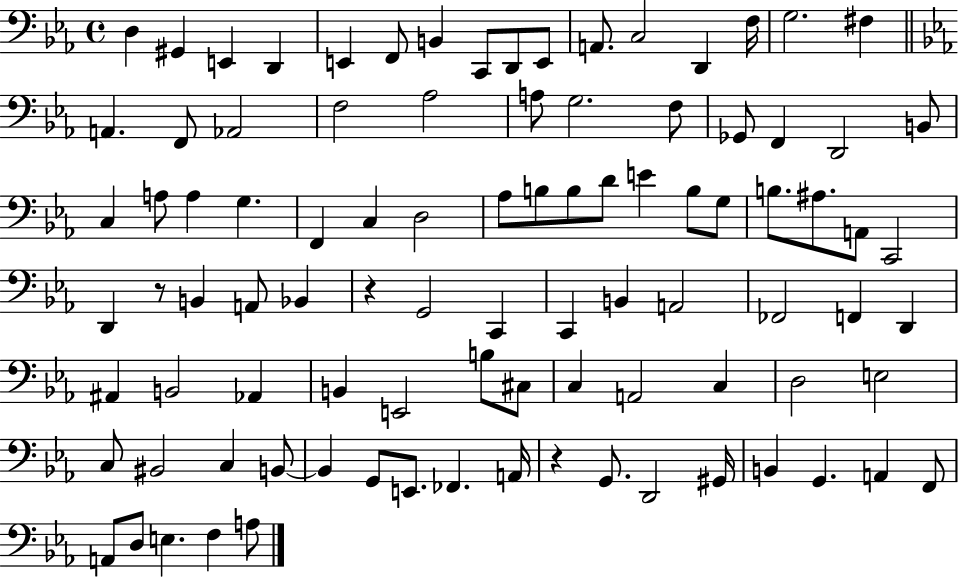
{
  \clef bass
  \time 4/4
  \defaultTimeSignature
  \key ees \major
  d4 gis,4 e,4 d,4 | e,4 f,8 b,4 c,8 d,8 e,8 | a,8. c2 d,4 f16 | g2. fis4 | \break \bar "||" \break \key ees \major a,4. f,8 aes,2 | f2 aes2 | a8 g2. f8 | ges,8 f,4 d,2 b,8 | \break c4 a8 a4 g4. | f,4 c4 d2 | aes8 b8 b8 d'8 e'4 b8 g8 | b8. ais8. a,8 c,2 | \break d,4 r8 b,4 a,8 bes,4 | r4 g,2 c,4 | c,4 b,4 a,2 | fes,2 f,4 d,4 | \break ais,4 b,2 aes,4 | b,4 e,2 b8 cis8 | c4 a,2 c4 | d2 e2 | \break c8 bis,2 c4 b,8~ | b,4 g,8 e,8. fes,4. a,16 | r4 g,8. d,2 gis,16 | b,4 g,4. a,4 f,8 | \break a,8 d8 e4. f4 a8 | \bar "|."
}